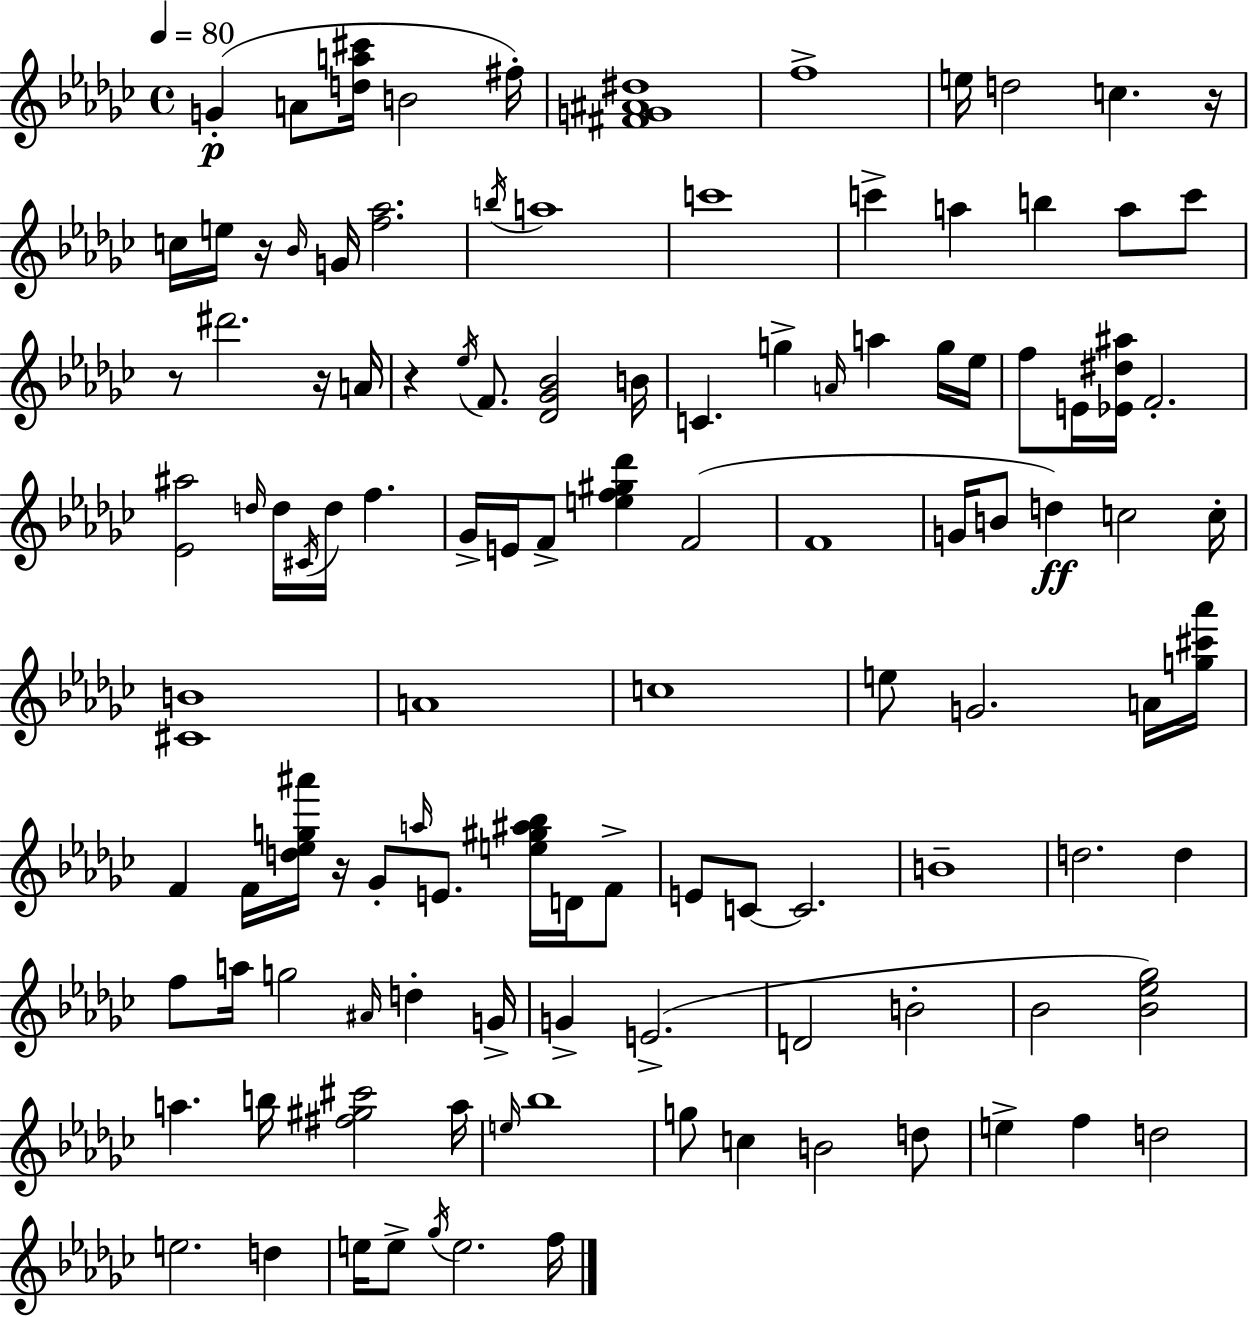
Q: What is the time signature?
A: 4/4